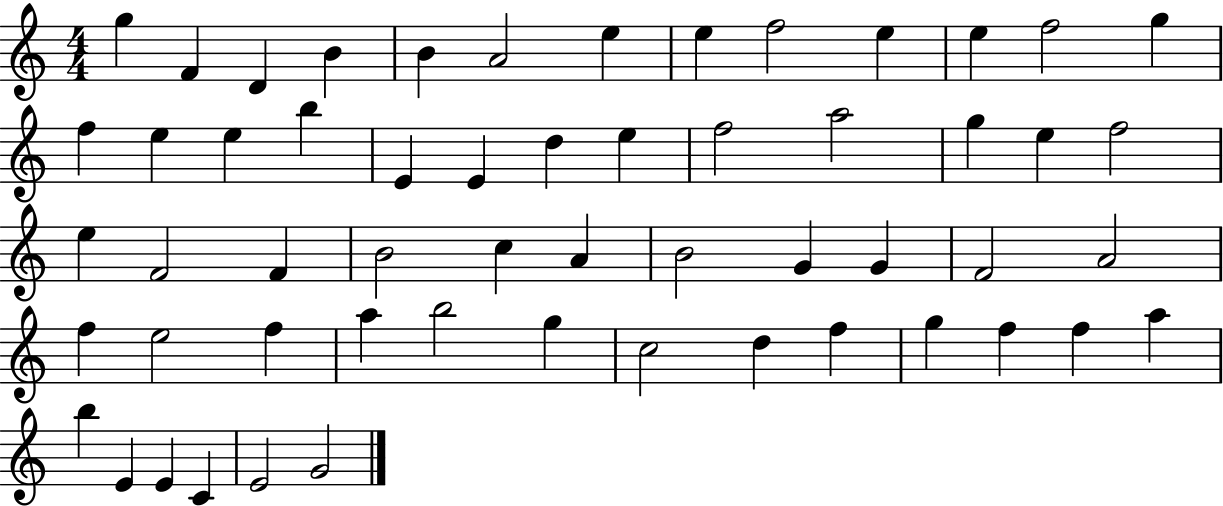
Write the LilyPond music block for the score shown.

{
  \clef treble
  \numericTimeSignature
  \time 4/4
  \key c \major
  g''4 f'4 d'4 b'4 | b'4 a'2 e''4 | e''4 f''2 e''4 | e''4 f''2 g''4 | \break f''4 e''4 e''4 b''4 | e'4 e'4 d''4 e''4 | f''2 a''2 | g''4 e''4 f''2 | \break e''4 f'2 f'4 | b'2 c''4 a'4 | b'2 g'4 g'4 | f'2 a'2 | \break f''4 e''2 f''4 | a''4 b''2 g''4 | c''2 d''4 f''4 | g''4 f''4 f''4 a''4 | \break b''4 e'4 e'4 c'4 | e'2 g'2 | \bar "|."
}